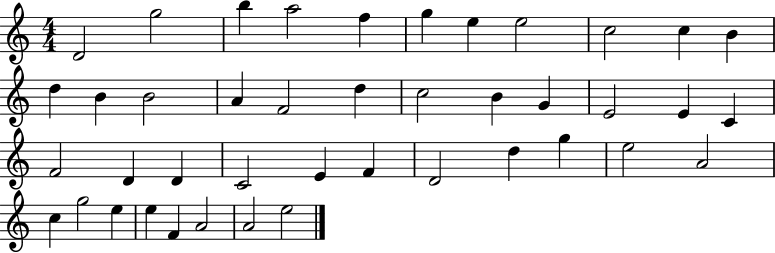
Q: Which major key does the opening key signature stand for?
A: C major